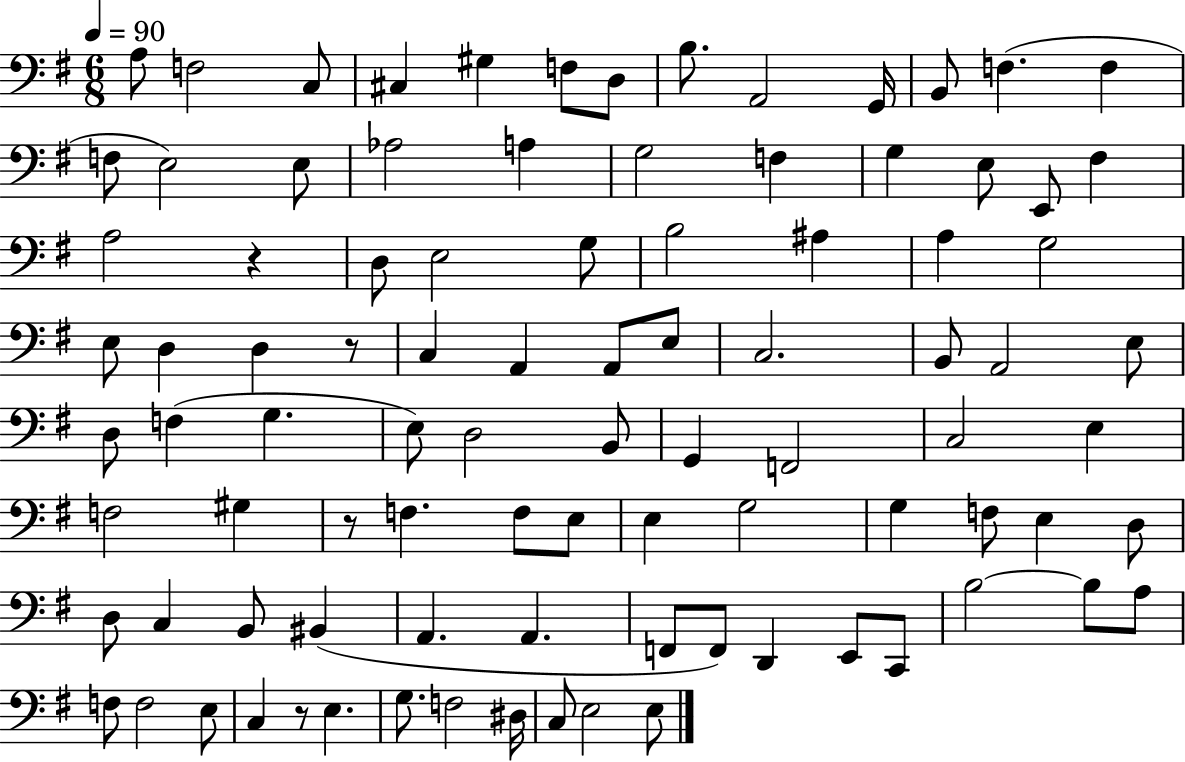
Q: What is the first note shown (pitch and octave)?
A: A3